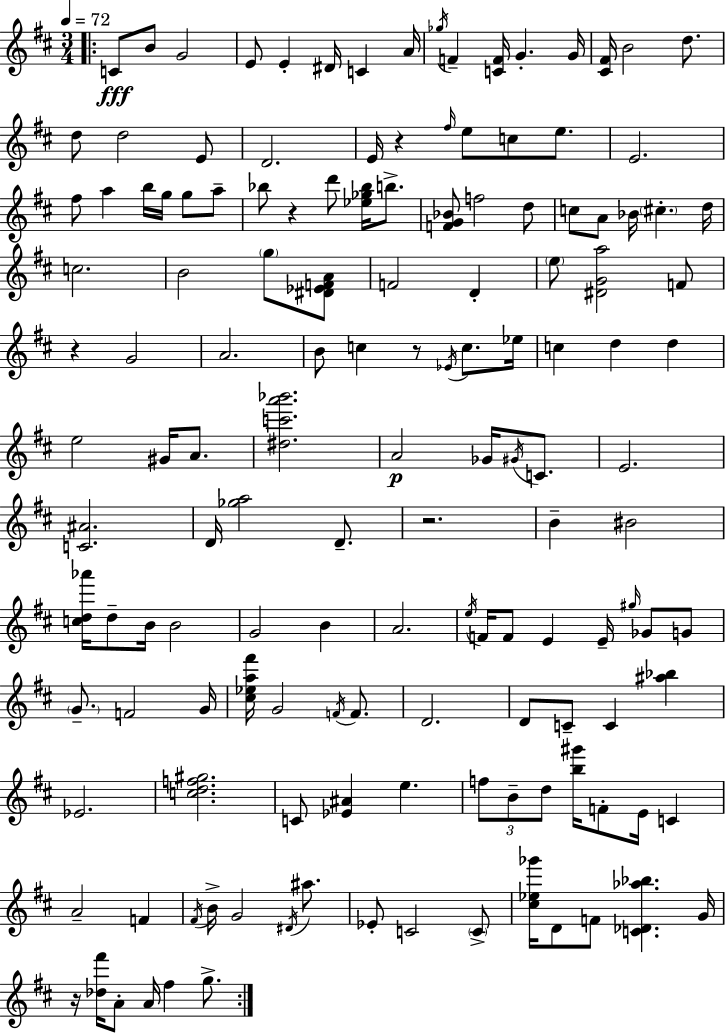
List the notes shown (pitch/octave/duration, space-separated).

C4/e B4/e G4/h E4/e E4/q D#4/s C4/q A4/s {Gb5/s} F4/q [C4,F4]/s G4/q. G4/s [C#4,F#4]/s B4/h D5/e. D5/e D5/h E4/e D4/h. E4/s R/q {F#5/s} E5/e C5/e E5/e. E4/h. F#5/e A5/q B5/s G5/s G5/e A5/e Bb5/e R/q D6/e [Eb5,Gb5,Bb5]/s B5/e. [F4,G4,Bb4]/e F5/h D5/e C5/e A4/e Bb4/s C#5/q. D5/s C5/h. B4/h G5/e [D#4,Eb4,F4,A4]/e F4/h D4/q E5/e [D#4,G4,A5]/h F4/e R/q G4/h A4/h. B4/e C5/q R/e {Eb4/s} C5/e. Eb5/s C5/q D5/q D5/q E5/h G#4/s A4/e. [D#5,C6,A6,Bb6]/h. A4/h Gb4/s {G#4/s} C4/e. E4/h. [C4,A#4]/h. D4/s [Gb5,A5]/h D4/e. R/h. B4/q B#4/h [C5,D5,Ab6]/s D5/e B4/s B4/h G4/h B4/q A4/h. {E5/s} F4/s F4/e E4/q E4/s {G#5/s} Gb4/e G4/e G4/e. F4/h G4/s [C#5,Eb5,A5,F#6]/s G4/h {F4/s} F4/e. D4/h. D4/e C4/e C4/q [A#5,Bb5]/q Eb4/h. [C5,D5,F5,G#5]/h. C4/e [Eb4,A#4]/q E5/q. 3(F5/e B4/e D5/e) [B5,G#6]/s F4/e E4/s C4/q A4/h F4/q {F#4/s} B4/s G4/h {D#4/s} A#5/e. Eb4/e C4/h C4/e [C#5,Eb5,Gb6]/s D4/e F4/e [C4,Db4,Ab5,Bb5]/q. G4/s R/s [Db5,F#6]/s A4/e A4/s F#5/q G5/e.